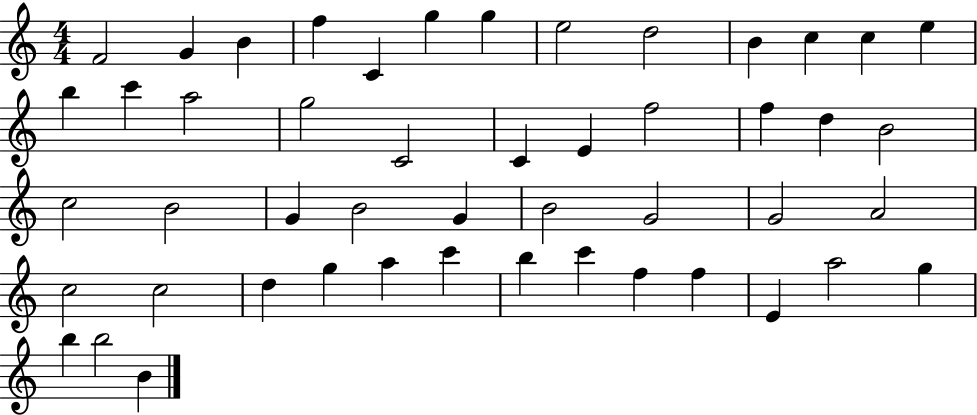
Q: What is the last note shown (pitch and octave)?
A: B4